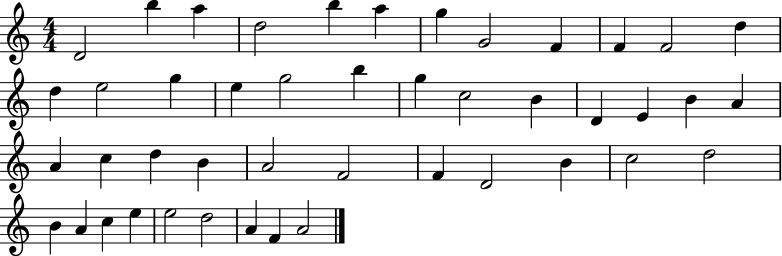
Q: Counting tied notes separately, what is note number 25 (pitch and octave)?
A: A4